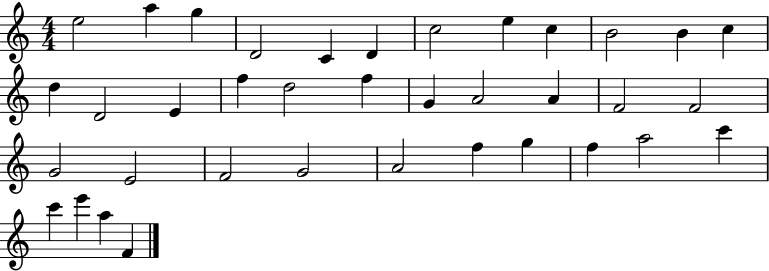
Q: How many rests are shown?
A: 0